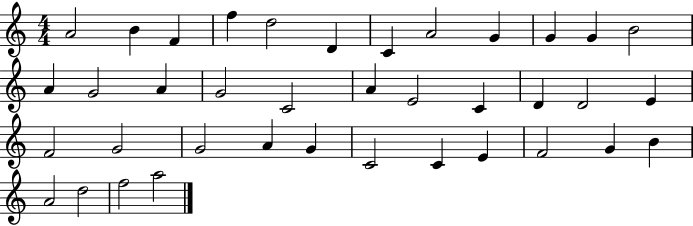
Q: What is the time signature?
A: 4/4